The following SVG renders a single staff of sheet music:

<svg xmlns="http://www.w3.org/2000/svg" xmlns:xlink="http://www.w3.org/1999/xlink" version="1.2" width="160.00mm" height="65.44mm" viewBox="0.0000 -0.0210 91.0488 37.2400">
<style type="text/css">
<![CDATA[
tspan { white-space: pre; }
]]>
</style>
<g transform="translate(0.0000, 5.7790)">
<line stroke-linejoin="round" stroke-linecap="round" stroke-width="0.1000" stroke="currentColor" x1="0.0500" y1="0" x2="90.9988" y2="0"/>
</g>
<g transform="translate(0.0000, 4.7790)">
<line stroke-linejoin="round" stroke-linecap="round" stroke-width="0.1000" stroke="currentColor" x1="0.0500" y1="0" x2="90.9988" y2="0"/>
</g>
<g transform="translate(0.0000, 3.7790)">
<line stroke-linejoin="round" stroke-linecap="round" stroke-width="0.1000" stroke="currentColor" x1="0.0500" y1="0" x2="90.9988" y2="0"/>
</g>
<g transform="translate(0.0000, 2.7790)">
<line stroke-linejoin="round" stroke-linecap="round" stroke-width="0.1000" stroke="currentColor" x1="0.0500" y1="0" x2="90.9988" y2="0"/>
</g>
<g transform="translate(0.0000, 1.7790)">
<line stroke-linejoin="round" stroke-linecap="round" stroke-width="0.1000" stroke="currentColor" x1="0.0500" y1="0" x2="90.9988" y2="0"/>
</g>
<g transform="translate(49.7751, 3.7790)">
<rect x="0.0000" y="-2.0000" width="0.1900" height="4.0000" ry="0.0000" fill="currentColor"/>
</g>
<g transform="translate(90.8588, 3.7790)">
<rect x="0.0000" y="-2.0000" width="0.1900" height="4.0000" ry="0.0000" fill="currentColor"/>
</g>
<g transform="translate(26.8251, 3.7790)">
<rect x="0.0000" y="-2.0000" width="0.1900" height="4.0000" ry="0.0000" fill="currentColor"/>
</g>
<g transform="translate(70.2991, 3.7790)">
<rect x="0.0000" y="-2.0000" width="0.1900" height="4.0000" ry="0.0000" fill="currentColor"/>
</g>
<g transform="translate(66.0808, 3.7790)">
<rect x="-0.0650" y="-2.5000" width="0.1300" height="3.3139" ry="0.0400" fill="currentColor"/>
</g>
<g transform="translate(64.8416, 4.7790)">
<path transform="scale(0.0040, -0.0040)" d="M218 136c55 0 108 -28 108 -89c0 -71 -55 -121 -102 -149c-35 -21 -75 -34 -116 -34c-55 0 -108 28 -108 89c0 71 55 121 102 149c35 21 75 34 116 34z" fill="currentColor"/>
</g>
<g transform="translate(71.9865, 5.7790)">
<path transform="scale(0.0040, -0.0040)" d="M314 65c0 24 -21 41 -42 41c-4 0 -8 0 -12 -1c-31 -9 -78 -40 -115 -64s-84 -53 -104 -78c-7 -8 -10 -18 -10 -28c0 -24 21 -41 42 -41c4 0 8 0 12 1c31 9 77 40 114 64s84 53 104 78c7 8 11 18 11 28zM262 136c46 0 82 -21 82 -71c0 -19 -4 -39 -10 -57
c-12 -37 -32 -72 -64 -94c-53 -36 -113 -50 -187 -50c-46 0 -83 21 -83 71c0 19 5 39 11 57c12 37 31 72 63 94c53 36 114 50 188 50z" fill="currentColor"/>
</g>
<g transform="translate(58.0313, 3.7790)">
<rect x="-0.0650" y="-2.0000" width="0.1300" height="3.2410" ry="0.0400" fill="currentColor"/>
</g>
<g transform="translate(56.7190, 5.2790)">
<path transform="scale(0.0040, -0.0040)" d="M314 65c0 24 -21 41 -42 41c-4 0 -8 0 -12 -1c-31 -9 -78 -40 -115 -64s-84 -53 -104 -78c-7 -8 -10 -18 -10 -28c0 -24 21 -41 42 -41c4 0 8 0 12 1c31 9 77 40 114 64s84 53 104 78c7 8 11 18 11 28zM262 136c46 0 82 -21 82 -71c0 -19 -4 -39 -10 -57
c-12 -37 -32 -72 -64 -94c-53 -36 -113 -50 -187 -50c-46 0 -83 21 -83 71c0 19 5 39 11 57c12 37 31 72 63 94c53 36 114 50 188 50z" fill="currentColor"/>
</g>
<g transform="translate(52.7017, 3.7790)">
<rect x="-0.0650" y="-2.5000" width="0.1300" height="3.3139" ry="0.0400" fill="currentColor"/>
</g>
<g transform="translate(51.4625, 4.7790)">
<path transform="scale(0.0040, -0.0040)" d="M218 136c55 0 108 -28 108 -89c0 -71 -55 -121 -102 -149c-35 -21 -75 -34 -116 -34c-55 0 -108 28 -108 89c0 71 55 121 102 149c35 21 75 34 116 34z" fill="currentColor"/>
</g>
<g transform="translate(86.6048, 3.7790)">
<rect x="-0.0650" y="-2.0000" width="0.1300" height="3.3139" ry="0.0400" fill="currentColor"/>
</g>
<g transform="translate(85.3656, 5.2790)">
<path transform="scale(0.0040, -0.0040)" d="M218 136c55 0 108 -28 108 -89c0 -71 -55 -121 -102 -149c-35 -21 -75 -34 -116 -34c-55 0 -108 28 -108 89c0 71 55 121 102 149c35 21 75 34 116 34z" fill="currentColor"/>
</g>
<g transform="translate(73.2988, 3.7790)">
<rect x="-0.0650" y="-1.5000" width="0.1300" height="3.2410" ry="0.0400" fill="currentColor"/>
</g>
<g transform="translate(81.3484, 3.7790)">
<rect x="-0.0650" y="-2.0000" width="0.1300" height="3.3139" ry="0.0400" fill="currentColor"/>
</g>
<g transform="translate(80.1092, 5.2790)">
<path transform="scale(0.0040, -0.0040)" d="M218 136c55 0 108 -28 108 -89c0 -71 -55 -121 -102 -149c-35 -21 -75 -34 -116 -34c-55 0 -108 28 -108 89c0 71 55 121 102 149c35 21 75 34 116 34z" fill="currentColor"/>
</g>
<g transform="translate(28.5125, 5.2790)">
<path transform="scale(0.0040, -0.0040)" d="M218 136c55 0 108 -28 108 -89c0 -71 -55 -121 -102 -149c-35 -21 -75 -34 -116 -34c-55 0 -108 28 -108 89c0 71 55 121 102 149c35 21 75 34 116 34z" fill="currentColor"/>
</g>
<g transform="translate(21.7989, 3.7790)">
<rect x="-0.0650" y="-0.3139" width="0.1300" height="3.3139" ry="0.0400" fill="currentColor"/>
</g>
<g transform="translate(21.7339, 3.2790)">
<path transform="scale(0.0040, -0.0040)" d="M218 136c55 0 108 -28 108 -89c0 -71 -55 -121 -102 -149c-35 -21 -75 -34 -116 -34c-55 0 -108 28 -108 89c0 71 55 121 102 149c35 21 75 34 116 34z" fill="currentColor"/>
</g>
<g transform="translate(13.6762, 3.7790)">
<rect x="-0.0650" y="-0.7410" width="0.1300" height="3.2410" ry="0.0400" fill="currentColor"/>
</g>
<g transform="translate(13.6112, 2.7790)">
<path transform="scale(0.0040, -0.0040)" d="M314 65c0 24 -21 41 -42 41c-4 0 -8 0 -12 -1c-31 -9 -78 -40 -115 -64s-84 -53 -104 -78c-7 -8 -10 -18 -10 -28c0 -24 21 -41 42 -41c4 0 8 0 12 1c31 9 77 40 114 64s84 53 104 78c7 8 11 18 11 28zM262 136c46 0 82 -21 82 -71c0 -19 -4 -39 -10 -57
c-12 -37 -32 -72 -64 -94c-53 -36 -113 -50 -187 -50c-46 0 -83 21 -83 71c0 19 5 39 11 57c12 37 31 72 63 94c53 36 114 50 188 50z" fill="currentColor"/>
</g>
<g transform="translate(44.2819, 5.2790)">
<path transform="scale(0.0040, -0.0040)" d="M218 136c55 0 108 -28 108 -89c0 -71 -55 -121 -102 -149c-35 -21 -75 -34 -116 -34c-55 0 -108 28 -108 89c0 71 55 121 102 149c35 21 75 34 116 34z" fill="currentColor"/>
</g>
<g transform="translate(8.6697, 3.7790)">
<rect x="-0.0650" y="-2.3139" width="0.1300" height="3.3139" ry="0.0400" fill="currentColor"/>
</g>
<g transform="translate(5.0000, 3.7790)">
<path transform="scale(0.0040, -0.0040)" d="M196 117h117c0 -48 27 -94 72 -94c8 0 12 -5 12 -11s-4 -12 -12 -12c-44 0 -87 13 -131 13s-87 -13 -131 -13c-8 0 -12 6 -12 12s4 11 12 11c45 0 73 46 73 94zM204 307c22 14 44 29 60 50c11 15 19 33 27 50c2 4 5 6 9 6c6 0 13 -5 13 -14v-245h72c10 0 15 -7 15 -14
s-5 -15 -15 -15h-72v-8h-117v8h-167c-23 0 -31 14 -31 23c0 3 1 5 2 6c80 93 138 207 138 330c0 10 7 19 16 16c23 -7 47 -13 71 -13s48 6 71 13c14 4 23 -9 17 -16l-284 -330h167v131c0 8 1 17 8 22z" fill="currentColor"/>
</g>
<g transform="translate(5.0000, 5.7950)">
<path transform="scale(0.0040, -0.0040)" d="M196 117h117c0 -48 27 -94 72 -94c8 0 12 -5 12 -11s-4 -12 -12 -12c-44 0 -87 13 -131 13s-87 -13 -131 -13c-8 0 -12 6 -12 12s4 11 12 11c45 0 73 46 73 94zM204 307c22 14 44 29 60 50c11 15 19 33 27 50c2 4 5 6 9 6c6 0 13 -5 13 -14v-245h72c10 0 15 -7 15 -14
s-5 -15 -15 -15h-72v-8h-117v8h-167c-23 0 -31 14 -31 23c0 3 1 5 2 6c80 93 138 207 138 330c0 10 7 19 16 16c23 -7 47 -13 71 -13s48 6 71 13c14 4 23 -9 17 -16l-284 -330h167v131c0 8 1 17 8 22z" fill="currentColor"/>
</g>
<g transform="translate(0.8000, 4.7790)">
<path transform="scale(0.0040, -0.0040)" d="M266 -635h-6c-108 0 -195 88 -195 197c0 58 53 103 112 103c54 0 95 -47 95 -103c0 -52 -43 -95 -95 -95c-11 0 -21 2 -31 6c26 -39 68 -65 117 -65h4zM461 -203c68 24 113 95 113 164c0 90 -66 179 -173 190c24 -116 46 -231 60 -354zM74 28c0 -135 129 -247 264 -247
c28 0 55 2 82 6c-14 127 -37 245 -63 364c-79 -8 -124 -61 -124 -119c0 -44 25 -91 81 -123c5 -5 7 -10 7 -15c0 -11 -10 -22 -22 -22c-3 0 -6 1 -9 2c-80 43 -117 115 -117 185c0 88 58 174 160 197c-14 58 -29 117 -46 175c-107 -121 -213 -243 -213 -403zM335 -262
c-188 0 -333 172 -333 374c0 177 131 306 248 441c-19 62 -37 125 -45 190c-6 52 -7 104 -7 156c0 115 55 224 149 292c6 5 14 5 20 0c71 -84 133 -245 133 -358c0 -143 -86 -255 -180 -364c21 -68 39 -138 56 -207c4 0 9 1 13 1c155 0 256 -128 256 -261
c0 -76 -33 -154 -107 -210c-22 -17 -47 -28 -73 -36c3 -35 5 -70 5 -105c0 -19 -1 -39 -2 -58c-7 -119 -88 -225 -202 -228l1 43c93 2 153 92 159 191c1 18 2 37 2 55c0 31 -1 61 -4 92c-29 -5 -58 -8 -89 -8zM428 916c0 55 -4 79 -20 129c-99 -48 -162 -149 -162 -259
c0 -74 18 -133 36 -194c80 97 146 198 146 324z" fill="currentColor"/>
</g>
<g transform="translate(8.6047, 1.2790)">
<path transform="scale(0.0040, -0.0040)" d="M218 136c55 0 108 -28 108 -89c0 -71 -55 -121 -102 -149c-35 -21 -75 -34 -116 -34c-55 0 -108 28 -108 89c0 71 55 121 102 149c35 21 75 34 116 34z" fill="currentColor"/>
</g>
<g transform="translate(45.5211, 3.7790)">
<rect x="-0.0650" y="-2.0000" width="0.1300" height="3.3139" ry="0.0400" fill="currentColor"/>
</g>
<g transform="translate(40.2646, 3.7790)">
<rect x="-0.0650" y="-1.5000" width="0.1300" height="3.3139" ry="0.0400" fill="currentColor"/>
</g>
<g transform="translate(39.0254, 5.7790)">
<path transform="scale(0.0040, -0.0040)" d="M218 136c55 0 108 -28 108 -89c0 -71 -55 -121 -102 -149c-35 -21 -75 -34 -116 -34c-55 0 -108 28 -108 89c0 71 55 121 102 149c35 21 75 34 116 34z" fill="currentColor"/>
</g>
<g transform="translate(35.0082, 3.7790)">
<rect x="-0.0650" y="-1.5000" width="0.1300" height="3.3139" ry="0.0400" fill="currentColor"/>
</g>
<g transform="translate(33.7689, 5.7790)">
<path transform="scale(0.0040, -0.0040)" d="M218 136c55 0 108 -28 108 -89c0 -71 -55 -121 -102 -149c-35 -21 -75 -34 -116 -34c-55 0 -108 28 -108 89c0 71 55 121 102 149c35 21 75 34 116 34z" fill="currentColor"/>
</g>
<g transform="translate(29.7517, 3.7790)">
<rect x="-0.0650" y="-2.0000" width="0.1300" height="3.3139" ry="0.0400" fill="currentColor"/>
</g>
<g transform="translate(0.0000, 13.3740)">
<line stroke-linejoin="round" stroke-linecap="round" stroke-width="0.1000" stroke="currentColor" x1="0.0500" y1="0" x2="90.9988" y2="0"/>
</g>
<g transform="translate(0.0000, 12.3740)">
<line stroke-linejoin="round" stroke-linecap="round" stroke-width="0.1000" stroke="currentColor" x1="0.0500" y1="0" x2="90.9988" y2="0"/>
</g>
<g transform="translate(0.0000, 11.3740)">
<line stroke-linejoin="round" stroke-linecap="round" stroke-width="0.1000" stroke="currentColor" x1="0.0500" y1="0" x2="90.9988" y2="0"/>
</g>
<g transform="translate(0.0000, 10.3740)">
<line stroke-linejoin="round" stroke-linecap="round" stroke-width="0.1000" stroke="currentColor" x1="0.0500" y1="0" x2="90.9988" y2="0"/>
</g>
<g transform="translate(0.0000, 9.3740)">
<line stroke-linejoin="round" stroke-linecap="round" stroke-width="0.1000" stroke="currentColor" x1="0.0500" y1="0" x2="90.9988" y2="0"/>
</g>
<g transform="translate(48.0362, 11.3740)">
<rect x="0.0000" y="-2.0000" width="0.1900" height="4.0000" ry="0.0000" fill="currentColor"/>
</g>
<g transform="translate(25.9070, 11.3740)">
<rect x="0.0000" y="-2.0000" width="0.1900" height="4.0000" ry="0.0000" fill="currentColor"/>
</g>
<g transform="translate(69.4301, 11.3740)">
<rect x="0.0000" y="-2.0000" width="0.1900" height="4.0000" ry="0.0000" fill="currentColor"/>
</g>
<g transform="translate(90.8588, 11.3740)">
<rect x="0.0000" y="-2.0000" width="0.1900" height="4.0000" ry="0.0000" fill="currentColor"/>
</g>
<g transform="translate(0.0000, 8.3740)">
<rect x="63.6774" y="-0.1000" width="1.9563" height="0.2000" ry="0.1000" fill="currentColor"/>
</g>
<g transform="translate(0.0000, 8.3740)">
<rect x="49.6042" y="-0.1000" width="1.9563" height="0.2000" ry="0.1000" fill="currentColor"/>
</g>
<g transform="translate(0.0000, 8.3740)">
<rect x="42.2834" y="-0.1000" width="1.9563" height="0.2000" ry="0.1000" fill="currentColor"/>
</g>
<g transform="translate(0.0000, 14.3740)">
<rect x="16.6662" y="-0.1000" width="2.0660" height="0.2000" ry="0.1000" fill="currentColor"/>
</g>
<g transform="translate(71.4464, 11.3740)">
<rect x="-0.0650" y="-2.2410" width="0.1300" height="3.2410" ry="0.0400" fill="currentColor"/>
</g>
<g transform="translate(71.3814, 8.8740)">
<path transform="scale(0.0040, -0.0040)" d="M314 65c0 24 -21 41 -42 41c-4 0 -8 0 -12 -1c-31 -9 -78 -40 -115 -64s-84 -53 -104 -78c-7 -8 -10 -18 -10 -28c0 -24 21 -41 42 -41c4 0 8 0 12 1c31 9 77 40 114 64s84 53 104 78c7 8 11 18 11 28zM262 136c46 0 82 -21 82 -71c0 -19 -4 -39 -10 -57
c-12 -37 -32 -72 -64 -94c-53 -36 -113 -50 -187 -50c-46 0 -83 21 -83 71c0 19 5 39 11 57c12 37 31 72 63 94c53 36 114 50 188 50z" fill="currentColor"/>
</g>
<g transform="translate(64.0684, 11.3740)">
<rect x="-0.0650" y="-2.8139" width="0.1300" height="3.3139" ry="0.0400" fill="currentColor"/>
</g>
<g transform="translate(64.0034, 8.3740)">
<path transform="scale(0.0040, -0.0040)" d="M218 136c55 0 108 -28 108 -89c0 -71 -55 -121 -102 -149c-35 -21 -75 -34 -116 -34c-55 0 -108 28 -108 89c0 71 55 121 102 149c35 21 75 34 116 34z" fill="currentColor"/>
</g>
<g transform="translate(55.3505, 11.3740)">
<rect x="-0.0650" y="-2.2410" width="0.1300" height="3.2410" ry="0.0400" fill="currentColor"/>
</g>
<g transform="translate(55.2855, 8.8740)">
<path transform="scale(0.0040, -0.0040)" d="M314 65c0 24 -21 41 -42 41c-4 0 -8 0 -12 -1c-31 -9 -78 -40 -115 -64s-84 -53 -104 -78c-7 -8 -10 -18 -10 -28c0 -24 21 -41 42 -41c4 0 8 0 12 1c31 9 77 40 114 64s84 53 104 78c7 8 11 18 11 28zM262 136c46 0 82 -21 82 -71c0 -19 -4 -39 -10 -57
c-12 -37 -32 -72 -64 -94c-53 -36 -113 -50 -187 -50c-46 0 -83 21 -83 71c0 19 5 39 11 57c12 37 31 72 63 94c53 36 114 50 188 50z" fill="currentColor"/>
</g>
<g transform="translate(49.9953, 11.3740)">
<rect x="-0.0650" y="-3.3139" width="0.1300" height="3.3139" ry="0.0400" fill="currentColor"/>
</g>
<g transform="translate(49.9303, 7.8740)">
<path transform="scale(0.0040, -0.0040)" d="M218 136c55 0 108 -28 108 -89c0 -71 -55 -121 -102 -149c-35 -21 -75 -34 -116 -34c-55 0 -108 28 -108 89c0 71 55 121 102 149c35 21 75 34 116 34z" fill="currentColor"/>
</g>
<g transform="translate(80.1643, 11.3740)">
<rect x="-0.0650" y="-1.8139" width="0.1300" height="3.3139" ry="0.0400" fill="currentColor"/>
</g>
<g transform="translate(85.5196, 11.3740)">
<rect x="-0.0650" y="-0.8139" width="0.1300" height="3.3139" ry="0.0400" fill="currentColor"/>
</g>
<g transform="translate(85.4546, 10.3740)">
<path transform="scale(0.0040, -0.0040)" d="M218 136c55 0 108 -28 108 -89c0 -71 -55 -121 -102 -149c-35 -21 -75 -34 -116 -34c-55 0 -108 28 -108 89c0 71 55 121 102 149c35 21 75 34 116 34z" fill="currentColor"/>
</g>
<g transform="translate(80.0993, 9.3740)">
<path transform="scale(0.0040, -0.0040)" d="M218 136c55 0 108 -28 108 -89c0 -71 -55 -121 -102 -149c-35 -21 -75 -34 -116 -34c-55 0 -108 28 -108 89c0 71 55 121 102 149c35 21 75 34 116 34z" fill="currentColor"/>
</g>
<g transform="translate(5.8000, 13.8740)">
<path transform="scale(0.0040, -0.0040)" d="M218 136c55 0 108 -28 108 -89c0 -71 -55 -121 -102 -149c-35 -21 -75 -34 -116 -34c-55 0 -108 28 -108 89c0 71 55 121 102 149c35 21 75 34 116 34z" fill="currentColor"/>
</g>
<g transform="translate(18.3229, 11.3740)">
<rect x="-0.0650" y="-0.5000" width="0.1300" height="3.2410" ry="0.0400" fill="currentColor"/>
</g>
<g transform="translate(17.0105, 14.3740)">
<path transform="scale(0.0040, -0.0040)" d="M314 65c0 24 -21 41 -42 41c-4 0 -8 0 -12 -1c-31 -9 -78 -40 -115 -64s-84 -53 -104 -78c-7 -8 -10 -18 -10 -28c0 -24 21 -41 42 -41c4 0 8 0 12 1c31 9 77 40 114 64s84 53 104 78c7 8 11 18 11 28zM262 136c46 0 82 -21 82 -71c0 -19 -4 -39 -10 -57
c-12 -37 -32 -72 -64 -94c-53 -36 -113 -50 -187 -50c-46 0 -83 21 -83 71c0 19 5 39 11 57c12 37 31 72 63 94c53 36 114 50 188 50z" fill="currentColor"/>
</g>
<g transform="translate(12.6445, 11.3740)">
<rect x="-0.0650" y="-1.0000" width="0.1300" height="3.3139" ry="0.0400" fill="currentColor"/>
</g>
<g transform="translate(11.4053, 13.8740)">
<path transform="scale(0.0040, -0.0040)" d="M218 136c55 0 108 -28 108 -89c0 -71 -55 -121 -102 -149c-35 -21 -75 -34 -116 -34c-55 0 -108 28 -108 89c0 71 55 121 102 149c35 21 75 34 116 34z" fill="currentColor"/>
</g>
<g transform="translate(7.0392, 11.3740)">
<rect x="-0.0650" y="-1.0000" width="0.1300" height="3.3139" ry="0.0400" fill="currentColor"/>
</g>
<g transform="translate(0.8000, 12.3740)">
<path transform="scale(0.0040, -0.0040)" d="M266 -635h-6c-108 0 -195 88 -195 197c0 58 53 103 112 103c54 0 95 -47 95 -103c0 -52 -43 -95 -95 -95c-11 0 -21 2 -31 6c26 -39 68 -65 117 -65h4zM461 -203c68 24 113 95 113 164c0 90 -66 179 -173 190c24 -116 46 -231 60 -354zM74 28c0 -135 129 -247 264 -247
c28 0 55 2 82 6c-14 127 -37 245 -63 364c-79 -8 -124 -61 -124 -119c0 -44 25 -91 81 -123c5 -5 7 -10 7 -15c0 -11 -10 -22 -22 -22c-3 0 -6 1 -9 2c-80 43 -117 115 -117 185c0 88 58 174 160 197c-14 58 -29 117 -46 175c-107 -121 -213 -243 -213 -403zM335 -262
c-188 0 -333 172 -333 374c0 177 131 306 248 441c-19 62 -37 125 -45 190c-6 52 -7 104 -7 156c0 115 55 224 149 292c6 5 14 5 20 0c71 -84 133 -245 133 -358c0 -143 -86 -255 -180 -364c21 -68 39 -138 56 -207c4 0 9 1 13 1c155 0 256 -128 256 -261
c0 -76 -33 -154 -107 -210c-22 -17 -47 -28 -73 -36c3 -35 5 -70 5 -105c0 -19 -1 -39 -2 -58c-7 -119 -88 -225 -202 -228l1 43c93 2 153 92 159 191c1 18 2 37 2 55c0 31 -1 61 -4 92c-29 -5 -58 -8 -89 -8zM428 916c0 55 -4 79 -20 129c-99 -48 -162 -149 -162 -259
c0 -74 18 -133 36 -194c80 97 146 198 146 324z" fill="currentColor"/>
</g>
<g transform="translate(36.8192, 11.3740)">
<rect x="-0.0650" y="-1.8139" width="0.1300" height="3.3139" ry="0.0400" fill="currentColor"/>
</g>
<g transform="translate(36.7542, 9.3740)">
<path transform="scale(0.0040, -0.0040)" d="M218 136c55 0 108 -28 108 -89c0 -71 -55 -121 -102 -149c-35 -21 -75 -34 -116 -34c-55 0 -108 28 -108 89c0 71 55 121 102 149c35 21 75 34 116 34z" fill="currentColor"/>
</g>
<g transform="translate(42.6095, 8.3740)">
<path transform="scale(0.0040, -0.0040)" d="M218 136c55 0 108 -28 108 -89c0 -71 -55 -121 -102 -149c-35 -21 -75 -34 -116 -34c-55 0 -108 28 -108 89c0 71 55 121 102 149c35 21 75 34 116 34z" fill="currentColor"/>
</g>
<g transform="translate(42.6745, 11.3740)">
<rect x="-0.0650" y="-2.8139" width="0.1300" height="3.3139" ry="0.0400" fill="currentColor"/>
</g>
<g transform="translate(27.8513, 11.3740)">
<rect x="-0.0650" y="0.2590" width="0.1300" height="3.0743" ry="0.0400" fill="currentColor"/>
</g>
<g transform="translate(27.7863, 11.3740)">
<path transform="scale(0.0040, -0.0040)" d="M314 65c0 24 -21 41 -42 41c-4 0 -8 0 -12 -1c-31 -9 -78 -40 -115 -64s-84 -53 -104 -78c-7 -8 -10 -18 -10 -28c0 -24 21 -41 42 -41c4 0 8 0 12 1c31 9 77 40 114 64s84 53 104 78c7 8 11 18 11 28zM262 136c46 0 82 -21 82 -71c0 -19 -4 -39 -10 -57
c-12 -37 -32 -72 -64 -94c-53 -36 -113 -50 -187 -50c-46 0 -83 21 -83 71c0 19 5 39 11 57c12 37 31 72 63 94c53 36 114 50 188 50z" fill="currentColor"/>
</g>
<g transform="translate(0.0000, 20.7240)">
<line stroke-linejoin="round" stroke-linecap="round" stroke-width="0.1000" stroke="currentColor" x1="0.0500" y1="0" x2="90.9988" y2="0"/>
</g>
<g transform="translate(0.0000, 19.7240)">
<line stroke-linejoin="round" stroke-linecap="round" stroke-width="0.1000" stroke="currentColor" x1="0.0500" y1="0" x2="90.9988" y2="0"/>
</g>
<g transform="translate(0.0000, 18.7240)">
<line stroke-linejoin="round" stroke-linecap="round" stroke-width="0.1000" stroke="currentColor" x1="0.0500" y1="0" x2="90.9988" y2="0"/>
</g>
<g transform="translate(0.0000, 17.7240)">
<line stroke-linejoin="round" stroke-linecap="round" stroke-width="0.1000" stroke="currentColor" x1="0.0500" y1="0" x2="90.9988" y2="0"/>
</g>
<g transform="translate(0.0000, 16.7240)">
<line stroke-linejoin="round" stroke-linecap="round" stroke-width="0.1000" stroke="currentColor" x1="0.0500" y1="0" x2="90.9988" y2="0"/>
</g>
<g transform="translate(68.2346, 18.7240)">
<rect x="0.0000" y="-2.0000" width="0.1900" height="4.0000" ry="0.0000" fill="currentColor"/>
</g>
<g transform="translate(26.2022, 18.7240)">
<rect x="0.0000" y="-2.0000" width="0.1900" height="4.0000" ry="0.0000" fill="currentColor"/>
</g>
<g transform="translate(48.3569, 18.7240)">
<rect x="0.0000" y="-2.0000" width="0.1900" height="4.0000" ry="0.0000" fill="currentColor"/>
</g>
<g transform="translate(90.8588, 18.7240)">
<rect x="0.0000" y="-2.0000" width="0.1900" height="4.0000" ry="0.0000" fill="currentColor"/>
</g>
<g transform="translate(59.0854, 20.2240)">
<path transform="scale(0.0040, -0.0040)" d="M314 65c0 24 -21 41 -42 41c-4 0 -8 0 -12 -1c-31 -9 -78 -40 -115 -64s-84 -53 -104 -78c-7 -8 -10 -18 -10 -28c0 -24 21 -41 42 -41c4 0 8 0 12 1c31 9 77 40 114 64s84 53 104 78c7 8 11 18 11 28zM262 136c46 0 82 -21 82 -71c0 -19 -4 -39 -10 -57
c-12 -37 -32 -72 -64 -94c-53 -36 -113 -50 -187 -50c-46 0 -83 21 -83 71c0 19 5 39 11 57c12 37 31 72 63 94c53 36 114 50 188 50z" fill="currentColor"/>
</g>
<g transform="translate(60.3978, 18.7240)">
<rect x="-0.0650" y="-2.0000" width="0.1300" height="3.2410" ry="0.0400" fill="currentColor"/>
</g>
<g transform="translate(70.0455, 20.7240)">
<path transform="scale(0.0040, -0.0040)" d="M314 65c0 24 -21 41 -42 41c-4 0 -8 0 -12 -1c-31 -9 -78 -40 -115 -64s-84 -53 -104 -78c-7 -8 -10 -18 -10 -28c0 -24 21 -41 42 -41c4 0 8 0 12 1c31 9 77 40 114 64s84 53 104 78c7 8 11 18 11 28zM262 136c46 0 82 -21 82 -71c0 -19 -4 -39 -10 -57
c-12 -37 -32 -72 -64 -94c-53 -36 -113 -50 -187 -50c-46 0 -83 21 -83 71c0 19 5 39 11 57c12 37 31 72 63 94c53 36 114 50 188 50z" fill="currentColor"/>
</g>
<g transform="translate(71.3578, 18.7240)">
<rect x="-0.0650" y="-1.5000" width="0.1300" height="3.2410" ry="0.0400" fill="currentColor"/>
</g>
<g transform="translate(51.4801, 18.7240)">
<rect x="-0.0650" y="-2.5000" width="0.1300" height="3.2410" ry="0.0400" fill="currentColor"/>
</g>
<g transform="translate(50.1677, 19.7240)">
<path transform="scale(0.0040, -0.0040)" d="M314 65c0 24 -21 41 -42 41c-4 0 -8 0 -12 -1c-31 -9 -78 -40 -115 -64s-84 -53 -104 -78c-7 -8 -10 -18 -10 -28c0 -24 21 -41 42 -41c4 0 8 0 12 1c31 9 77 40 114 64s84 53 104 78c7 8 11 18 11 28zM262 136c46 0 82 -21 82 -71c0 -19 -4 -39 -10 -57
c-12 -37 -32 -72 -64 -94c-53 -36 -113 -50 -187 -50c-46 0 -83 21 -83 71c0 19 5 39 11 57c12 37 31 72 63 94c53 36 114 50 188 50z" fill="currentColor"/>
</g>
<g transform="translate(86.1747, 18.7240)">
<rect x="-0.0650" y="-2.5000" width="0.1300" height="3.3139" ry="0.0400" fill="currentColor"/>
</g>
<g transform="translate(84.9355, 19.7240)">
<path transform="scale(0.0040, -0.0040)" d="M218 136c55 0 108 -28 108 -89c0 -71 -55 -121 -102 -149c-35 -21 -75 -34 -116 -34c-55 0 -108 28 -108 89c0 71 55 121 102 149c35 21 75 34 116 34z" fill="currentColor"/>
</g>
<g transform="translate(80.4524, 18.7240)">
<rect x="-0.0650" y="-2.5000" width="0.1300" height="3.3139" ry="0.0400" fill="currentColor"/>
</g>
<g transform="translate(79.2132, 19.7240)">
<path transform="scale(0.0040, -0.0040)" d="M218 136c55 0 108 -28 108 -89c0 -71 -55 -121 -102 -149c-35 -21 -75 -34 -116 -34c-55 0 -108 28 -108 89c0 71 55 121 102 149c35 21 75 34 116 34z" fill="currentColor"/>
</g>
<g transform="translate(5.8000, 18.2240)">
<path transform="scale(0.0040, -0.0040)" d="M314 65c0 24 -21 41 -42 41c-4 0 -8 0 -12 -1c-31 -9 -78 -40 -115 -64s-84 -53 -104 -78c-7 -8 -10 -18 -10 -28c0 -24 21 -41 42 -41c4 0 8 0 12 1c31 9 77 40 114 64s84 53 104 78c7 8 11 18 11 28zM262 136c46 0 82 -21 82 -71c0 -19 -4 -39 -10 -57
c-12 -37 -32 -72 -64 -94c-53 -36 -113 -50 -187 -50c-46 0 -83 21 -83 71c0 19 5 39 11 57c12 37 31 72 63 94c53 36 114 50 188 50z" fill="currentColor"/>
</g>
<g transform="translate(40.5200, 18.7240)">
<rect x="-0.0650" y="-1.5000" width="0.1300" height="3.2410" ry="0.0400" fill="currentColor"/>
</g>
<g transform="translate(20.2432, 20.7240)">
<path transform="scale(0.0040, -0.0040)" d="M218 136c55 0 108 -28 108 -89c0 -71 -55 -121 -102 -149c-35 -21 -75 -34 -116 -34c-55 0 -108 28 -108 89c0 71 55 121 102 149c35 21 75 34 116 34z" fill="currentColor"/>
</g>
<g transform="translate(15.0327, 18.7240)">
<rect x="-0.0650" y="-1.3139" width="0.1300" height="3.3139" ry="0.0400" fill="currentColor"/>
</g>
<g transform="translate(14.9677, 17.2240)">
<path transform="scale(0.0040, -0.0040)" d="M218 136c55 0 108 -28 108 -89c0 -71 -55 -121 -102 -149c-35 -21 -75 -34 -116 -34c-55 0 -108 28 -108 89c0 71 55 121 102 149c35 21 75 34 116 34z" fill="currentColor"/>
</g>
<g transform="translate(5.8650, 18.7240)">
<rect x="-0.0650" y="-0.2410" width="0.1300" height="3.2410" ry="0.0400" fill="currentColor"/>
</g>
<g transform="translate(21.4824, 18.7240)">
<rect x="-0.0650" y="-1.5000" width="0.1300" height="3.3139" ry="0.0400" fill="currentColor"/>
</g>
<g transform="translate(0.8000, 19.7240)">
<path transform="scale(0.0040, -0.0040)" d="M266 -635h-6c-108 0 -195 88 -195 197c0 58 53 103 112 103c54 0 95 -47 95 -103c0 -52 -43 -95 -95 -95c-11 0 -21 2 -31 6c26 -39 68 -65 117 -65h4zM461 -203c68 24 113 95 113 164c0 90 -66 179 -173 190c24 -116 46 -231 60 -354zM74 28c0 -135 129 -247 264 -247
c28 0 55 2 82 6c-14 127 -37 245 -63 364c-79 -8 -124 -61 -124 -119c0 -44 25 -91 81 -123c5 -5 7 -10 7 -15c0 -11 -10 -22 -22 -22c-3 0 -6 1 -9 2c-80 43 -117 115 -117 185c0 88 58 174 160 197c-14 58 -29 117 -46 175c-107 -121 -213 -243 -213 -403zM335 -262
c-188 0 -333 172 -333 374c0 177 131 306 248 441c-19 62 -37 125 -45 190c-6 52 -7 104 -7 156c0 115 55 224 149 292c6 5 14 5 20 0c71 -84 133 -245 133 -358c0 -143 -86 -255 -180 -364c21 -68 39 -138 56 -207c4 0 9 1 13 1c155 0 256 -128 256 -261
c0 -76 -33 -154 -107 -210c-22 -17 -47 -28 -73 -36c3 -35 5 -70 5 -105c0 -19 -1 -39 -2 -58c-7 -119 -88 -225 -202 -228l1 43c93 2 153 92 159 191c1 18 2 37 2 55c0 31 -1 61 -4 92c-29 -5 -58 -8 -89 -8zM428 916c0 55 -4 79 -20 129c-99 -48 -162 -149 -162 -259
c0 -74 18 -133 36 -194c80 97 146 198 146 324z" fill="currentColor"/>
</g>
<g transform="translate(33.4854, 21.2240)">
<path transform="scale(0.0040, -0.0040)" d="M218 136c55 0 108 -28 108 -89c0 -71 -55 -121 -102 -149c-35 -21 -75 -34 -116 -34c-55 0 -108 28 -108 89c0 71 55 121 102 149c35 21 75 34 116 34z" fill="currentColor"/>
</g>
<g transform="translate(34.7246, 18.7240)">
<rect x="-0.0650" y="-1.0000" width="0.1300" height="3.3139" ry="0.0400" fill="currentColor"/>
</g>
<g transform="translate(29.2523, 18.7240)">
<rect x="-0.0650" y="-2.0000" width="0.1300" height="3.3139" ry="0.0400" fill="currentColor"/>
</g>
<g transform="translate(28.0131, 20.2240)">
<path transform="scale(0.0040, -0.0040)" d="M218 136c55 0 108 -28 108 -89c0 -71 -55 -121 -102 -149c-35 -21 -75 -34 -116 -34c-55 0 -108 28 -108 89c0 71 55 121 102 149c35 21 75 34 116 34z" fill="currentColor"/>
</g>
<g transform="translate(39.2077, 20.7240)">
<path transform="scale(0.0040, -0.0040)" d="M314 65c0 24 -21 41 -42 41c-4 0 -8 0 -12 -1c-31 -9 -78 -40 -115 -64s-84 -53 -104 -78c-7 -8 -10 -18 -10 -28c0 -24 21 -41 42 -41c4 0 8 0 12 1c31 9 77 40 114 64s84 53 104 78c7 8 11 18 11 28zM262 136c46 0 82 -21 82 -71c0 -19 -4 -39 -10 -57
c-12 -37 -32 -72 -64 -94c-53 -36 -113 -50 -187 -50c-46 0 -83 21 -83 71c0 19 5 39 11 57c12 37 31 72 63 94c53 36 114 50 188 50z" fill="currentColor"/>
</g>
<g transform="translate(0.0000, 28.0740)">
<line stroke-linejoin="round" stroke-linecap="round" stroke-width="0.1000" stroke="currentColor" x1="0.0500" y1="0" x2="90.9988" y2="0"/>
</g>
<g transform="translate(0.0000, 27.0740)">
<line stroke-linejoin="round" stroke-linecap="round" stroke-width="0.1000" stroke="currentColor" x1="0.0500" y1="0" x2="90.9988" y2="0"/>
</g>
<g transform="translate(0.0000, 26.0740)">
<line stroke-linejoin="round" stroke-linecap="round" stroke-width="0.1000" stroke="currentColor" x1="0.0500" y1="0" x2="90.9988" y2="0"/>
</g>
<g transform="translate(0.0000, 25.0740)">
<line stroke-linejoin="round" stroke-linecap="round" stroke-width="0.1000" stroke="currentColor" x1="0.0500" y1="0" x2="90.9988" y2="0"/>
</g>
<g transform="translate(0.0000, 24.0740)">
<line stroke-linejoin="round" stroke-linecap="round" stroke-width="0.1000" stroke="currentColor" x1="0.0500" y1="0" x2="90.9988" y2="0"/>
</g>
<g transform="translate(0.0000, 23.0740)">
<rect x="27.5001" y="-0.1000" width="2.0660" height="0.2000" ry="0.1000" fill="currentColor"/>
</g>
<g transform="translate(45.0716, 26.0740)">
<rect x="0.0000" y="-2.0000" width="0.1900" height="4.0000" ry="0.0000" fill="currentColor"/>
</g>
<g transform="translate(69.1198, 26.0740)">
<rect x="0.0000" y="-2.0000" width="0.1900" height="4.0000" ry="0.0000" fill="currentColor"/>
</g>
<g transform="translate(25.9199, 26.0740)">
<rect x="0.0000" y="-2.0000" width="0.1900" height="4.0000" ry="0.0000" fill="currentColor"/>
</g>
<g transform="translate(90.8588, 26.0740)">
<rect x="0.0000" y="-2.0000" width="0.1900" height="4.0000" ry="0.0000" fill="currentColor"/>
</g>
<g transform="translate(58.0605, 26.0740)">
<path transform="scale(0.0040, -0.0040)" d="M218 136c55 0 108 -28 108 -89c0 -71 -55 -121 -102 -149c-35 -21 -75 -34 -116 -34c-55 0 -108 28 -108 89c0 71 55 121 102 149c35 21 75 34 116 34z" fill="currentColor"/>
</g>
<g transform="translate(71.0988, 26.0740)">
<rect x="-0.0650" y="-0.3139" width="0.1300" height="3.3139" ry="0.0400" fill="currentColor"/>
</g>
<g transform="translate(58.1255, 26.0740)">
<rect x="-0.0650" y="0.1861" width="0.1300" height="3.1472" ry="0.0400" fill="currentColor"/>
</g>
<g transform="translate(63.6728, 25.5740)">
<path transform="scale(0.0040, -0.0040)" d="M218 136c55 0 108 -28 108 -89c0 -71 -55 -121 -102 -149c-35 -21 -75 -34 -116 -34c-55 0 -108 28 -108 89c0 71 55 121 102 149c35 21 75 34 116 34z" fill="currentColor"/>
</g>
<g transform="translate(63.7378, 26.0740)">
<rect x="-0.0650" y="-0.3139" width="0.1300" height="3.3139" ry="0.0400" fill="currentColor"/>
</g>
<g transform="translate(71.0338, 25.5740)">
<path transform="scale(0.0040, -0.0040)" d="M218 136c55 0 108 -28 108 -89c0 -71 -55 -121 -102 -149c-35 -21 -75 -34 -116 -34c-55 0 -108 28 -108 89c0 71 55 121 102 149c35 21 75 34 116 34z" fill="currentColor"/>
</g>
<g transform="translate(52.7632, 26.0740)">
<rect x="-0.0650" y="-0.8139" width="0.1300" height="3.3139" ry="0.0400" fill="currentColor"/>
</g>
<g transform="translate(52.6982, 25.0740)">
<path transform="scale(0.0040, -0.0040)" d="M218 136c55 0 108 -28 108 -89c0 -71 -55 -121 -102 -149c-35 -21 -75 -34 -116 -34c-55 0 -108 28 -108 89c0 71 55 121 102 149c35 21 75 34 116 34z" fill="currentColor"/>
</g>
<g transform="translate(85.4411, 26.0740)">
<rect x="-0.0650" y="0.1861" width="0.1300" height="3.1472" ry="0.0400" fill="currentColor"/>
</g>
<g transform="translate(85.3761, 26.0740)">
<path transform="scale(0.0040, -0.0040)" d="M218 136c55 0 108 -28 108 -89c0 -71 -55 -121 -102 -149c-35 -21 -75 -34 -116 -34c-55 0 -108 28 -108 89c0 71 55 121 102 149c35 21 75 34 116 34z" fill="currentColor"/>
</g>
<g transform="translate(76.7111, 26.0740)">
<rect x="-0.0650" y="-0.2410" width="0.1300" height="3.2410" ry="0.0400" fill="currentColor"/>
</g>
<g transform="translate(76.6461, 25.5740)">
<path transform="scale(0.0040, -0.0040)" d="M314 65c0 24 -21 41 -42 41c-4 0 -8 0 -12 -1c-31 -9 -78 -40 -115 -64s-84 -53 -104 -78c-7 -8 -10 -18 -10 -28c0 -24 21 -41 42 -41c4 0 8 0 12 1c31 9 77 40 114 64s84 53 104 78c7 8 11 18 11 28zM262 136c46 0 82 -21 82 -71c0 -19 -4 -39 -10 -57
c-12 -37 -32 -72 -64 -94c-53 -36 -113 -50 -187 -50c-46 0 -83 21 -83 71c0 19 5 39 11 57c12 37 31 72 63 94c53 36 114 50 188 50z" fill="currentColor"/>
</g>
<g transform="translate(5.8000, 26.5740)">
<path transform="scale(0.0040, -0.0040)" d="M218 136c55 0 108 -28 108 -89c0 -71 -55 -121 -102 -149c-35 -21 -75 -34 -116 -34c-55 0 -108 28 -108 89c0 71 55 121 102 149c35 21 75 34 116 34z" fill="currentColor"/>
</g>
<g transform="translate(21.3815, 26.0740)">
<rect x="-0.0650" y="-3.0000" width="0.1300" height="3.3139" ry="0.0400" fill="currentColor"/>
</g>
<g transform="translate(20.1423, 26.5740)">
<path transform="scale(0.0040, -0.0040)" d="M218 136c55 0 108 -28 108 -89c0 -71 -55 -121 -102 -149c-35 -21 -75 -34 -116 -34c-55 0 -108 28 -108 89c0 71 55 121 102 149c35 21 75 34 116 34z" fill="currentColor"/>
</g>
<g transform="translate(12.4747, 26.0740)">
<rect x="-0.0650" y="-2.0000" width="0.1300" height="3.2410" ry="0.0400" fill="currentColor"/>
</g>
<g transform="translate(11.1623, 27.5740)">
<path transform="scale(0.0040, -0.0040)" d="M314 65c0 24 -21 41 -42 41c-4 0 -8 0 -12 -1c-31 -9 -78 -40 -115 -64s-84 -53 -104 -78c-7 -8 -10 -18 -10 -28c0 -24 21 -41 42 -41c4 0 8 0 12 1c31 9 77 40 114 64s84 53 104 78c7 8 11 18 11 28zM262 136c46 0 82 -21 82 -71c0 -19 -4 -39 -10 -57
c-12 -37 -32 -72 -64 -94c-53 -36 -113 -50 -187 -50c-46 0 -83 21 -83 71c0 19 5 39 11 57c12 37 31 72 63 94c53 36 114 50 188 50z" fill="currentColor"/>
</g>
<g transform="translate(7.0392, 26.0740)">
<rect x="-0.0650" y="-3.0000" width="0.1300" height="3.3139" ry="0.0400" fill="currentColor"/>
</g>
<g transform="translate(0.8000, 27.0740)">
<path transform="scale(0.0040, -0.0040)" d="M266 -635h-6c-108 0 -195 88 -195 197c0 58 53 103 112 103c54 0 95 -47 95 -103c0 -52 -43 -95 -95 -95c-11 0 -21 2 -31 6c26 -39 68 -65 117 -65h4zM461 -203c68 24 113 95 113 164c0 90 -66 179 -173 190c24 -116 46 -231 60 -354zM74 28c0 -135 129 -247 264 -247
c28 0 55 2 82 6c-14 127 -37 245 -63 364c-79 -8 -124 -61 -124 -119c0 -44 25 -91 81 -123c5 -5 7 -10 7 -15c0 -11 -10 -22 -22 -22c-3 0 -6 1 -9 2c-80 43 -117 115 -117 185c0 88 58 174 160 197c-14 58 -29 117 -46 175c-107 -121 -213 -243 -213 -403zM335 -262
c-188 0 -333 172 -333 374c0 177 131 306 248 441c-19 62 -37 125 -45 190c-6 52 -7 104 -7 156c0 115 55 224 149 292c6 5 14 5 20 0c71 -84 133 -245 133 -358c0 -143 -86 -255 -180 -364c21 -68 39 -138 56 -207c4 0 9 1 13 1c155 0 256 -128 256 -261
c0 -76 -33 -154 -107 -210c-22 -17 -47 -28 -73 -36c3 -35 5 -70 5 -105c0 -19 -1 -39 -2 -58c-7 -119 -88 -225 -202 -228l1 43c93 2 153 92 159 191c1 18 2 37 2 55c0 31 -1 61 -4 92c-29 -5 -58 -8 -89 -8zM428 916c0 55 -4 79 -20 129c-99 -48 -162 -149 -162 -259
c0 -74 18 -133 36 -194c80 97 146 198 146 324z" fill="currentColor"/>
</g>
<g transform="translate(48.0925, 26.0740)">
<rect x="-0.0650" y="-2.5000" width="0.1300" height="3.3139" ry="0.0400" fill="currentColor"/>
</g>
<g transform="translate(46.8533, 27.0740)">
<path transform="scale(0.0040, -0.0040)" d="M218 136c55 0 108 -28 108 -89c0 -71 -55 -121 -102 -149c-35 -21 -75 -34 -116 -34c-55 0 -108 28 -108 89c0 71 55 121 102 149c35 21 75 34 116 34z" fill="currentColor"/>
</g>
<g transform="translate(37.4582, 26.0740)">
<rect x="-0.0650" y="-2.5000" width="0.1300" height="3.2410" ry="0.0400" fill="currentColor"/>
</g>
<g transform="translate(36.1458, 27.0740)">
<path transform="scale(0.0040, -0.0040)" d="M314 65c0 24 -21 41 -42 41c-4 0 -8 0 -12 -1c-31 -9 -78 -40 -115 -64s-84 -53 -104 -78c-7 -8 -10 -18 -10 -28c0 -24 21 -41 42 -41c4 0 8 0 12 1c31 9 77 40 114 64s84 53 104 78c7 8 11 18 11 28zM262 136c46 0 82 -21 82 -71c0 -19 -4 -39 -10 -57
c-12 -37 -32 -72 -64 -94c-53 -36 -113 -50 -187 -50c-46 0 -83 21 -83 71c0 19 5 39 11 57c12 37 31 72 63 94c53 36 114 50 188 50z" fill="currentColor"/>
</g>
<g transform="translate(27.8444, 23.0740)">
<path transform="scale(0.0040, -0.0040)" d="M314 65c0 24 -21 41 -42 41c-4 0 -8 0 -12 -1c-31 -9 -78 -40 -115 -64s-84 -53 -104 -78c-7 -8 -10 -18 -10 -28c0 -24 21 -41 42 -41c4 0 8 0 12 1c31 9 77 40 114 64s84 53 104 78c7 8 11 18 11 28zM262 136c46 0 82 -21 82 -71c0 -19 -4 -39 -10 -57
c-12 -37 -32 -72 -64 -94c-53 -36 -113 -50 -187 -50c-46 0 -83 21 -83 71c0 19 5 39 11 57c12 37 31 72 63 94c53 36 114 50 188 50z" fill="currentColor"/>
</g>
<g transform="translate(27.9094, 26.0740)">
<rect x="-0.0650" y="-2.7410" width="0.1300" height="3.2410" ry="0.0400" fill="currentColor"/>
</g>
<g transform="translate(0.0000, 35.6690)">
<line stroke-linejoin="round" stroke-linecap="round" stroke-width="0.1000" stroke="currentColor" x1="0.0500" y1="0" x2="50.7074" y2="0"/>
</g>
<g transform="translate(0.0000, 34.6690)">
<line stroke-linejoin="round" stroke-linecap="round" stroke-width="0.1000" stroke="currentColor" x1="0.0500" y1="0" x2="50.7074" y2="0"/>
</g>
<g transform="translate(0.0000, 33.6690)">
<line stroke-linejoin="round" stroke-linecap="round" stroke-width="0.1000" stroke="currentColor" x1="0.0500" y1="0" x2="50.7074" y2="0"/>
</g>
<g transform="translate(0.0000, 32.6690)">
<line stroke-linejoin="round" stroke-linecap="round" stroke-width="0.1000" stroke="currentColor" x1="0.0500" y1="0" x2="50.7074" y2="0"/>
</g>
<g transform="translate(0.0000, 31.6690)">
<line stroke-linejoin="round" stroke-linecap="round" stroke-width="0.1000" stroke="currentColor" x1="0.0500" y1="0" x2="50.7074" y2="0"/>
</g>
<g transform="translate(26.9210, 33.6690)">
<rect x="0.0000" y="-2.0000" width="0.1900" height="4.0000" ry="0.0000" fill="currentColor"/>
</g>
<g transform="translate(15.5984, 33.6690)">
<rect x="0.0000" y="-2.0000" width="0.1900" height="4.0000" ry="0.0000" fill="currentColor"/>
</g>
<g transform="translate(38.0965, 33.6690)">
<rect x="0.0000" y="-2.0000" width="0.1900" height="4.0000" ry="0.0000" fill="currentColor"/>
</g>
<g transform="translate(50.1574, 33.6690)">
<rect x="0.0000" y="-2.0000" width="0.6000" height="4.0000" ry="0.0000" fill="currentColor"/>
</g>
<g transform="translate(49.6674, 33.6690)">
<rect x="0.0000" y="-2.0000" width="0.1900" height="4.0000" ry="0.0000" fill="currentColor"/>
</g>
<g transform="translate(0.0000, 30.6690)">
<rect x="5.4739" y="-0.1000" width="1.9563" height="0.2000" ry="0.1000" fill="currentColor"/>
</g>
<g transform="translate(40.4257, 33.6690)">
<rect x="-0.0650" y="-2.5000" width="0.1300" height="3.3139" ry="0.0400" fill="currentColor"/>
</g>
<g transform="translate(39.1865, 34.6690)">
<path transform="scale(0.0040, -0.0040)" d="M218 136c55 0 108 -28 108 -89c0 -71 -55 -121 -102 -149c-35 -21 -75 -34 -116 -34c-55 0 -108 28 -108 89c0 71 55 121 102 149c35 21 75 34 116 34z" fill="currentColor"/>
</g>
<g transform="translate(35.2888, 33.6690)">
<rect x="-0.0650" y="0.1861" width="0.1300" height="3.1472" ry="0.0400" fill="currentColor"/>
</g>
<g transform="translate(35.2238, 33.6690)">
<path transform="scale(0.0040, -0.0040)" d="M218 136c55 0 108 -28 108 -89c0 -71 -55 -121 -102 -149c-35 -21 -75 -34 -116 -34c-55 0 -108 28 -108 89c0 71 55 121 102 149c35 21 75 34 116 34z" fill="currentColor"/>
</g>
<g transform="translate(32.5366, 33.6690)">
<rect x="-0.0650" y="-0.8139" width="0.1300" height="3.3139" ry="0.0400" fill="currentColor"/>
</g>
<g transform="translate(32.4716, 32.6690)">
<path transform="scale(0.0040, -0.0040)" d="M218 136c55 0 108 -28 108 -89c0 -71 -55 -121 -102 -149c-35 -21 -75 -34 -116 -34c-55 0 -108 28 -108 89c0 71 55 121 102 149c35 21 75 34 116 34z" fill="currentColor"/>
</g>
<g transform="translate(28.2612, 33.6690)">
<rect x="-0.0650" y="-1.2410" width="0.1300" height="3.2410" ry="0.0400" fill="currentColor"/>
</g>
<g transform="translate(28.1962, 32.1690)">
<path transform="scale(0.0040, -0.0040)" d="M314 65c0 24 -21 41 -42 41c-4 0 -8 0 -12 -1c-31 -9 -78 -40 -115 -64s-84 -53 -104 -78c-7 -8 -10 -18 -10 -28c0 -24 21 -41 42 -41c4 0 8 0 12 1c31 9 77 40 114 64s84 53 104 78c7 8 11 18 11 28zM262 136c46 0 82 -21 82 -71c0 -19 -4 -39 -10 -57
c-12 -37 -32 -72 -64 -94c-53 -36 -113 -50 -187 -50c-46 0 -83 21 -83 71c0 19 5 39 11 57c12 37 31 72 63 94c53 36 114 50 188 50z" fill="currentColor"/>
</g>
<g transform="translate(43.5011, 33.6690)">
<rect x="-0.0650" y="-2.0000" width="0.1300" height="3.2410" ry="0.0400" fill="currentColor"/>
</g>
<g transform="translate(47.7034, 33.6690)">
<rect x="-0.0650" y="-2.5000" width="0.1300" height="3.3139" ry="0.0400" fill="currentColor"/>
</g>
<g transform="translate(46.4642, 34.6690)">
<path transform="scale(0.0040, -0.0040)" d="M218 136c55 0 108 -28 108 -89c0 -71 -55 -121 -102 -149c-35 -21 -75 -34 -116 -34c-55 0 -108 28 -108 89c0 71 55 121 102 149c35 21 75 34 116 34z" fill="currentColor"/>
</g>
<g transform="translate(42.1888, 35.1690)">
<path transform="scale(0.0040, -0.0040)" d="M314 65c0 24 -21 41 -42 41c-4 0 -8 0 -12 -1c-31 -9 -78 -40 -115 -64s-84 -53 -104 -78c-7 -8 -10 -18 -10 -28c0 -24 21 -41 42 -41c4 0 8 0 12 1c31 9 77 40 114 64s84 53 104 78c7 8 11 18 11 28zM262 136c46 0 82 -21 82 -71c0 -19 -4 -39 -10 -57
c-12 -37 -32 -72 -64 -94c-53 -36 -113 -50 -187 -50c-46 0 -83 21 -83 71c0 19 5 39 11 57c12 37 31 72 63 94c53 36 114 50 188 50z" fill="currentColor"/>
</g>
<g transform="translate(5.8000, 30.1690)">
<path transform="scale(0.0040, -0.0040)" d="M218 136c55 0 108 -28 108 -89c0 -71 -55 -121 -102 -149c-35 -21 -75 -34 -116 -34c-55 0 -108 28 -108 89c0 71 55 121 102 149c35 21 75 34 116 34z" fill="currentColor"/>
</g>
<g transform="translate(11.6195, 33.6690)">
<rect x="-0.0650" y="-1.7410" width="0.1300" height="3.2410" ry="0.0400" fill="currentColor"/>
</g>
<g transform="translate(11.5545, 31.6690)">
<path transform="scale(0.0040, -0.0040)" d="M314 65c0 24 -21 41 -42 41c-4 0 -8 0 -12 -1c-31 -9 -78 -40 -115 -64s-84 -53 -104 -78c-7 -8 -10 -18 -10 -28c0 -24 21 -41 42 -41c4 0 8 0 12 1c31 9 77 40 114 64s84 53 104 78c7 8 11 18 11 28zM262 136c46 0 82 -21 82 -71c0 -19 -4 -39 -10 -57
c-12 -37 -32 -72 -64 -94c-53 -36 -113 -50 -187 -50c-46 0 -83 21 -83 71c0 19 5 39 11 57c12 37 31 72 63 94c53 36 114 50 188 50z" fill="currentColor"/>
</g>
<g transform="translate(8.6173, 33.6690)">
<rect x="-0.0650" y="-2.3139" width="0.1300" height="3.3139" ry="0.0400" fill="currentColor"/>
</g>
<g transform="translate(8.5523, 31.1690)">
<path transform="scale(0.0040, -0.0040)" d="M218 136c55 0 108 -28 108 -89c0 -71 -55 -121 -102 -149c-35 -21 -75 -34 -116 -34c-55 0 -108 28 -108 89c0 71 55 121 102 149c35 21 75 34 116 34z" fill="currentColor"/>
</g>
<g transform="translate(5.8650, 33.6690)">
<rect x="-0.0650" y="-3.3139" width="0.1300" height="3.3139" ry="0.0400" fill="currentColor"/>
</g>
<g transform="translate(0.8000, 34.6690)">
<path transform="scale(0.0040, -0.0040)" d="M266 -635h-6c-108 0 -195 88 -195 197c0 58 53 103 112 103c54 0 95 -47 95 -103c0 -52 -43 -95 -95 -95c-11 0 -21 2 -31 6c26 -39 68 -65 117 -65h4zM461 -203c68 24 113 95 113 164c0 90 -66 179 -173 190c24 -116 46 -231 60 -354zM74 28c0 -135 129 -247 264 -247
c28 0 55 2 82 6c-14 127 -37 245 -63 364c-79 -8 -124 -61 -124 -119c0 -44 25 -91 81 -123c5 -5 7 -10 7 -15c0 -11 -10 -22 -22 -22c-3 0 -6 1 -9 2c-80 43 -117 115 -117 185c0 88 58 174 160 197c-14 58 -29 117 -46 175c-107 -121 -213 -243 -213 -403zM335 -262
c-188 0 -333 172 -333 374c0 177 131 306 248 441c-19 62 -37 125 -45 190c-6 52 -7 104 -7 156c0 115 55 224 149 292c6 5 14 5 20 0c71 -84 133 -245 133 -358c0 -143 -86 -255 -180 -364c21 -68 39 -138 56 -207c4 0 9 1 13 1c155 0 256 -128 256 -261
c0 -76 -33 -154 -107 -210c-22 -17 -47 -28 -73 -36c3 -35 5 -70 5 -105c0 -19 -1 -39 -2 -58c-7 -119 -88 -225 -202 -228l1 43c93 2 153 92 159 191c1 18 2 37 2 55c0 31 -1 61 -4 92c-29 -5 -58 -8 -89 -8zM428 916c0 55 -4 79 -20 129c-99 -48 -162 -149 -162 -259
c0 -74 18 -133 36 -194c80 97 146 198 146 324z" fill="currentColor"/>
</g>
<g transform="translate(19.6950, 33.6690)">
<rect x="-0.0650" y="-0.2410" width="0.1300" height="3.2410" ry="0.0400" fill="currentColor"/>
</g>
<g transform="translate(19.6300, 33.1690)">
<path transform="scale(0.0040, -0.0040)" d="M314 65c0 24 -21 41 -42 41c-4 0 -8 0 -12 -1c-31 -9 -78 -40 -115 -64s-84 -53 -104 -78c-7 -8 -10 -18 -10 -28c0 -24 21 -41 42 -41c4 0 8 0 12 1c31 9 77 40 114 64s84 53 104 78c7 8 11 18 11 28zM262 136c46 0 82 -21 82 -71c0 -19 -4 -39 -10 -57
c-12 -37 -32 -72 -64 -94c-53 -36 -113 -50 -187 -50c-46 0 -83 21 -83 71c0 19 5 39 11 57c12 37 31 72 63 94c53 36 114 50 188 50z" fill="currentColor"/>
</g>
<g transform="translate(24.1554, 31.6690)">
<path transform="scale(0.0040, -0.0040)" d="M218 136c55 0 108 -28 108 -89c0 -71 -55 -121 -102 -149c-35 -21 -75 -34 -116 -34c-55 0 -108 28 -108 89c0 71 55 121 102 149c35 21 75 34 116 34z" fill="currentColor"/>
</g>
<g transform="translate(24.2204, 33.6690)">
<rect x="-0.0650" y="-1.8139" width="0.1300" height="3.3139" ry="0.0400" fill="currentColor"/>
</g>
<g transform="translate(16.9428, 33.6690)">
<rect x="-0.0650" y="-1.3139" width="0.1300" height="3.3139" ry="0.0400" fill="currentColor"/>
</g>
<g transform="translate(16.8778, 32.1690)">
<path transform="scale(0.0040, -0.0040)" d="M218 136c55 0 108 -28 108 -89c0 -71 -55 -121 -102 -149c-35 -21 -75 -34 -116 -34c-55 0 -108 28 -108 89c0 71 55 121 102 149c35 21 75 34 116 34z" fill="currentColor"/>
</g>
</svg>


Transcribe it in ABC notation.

X:1
T:
M:4/4
L:1/8
K:C
g2 d4 c2 | F2 E2 E2 F2 | G2 F4 G2 | E4 F2 F2 |
D2 D2 C4 | B4 f2 a2 | b2 g4 a2 | g4 f2 d2 |
c4 e2 E2 | F2 D2 E4 | G4 F4 | E4 G2 G2 |
A2 F4 A2 | a4 G4 | G2 d2 B2 c2 | c2 c4 B2 |
b2 g2 f4 | e2 c4 f2 | e4 d2 B2 | G2 F4 G2 |]